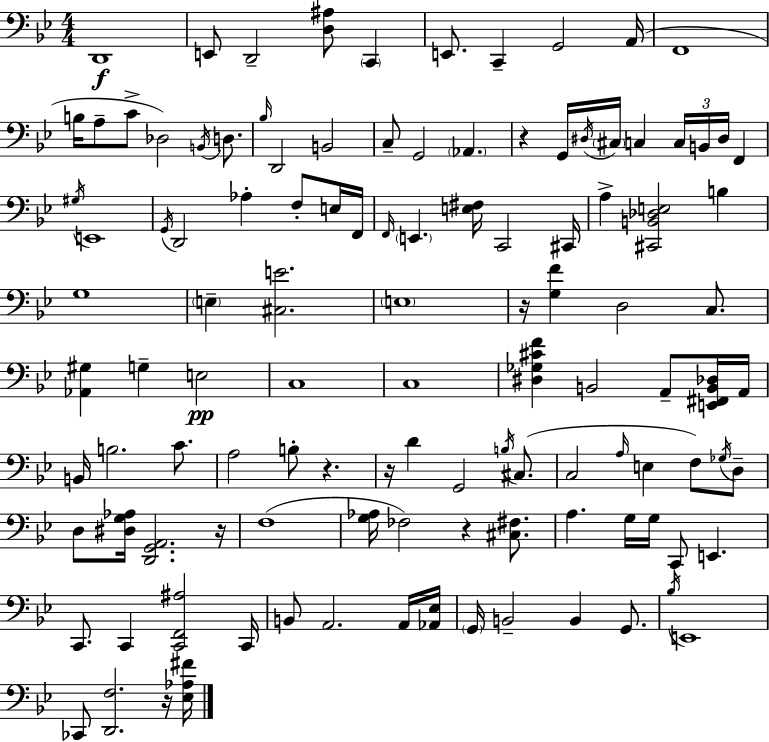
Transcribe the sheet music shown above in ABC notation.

X:1
T:
M:4/4
L:1/8
K:Gm clef=bass
!f!D,,8 | =E,, !tenuto!D,,4 [D,^A,] C,,2 | =E,,3/2 !tenuto!C,,2 G,,4 (A,,/2 | F,,8 |
=B,/2 !tenuto!A, !accent!C _D,4) {/=B,,/2} =D,3/2 | {B,/2} D,,4 =B,,4 | !tenuto!C, G,,4 _A,,3 | z2 G,,/2 {/^D,/2} ^C,/2 =C,2 (3=C,/2 =B,,/2 ^D,/2 F,,2 |
{/^G,/2} =E,,8 | {/G,,/2} D,,4 ._A,2 .F, =E,/2 F,,/2 | {F,,/2} =E,,3 [=E,^F,]/2 C,,4 ^C,,/2 | !accent!A,2 [^C,,=B,,_D,=E,]4 =B,2 |
G,8 | !tenuto!=E,2 [^C,=E]6 | =E,8 | z/2 [G,F]2 D,4 C,3/2 |
[_A,,^G,]2 !tenuto!=G,2 !pp!=E,4 | C,8 | C,8 | [^D,_G,^CF]2 =B,,4 !tenuto!A,, [=E,,^F,,=B,,_D,]/2 A,,/2 |
=B,,/2 =B,6 C3/2 | A,4 .=B, z3 | z/2 D2 G,,4 {/=B,/2} (^C,3/2 | C,4 {A,/2} =E,2 F,) {/_G,/2} !tenuto!D, |
D, [^D,G,_A,]/2 [=D,,G,,=A,,]6 z/2 | (F,8 | [G,_A,]/2 _F,4) z2 [^C,^F,]3/2 | A,3 G,/2 G,/2 C,, =E,,3 |
C,,3/2 C,,2 [C,,F,,^A,]4 C,,/2 | =B,, A,,6 A,,/2 [_A,,E,]/2 | G,,/2 !tenuto!=B,,4 =B,,2 G,,3/2 | {/B,/2} =E,,8 |
_C,, [D,,F,]6 z/2 [E,_A,^F]/2 |]